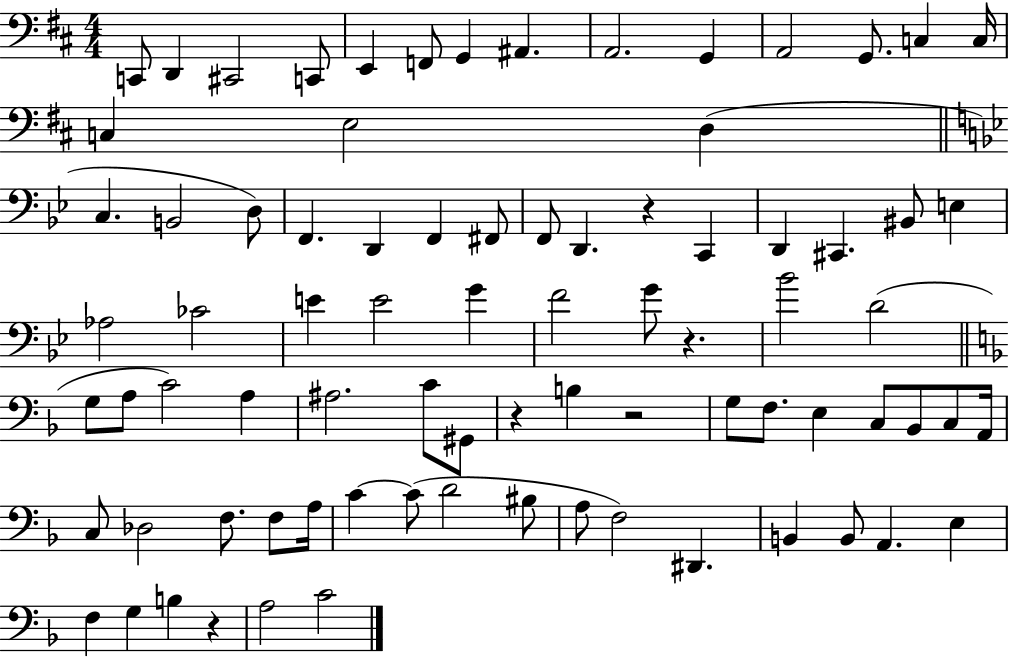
X:1
T:
M:4/4
L:1/8
K:D clef=bass
=C,, D,,2 ^C,,4 =C,, | E,,2 =F,, G,,2 ^A,,3 | A,,6 G,,2 | A,,4 G,,3/2 =C,2 =C,/2 |
=C,2 E,4 (D,2 ||
K:Gm clef=bass
C,3 =B,,4 D,) | F,,3 D,,2 F,,2 ^F,, | F,, D,,3 z2 C,,2 | D,,2 ^C,,3 ^B,, =E,2 |
_A,4 _C4 | =E2 =E4 G2 | F4 G z3 | B4 (D4 ||
K:F clef=bass
G, A, C4) A,2 | ^A,6 C ^G,, | z2 =B,2 z4 | G, F,3/2 E,2 C, B,, C, A,,/2 |
C, _D,4 F,3/2 F, A,/2 | C2- (C D4 ^B, | A, F,4) ^D,,3 | =B,,2 =B,, A,,3 E,2 |
F,2 G,2 =B,2 z2 | A,4 C4 |]